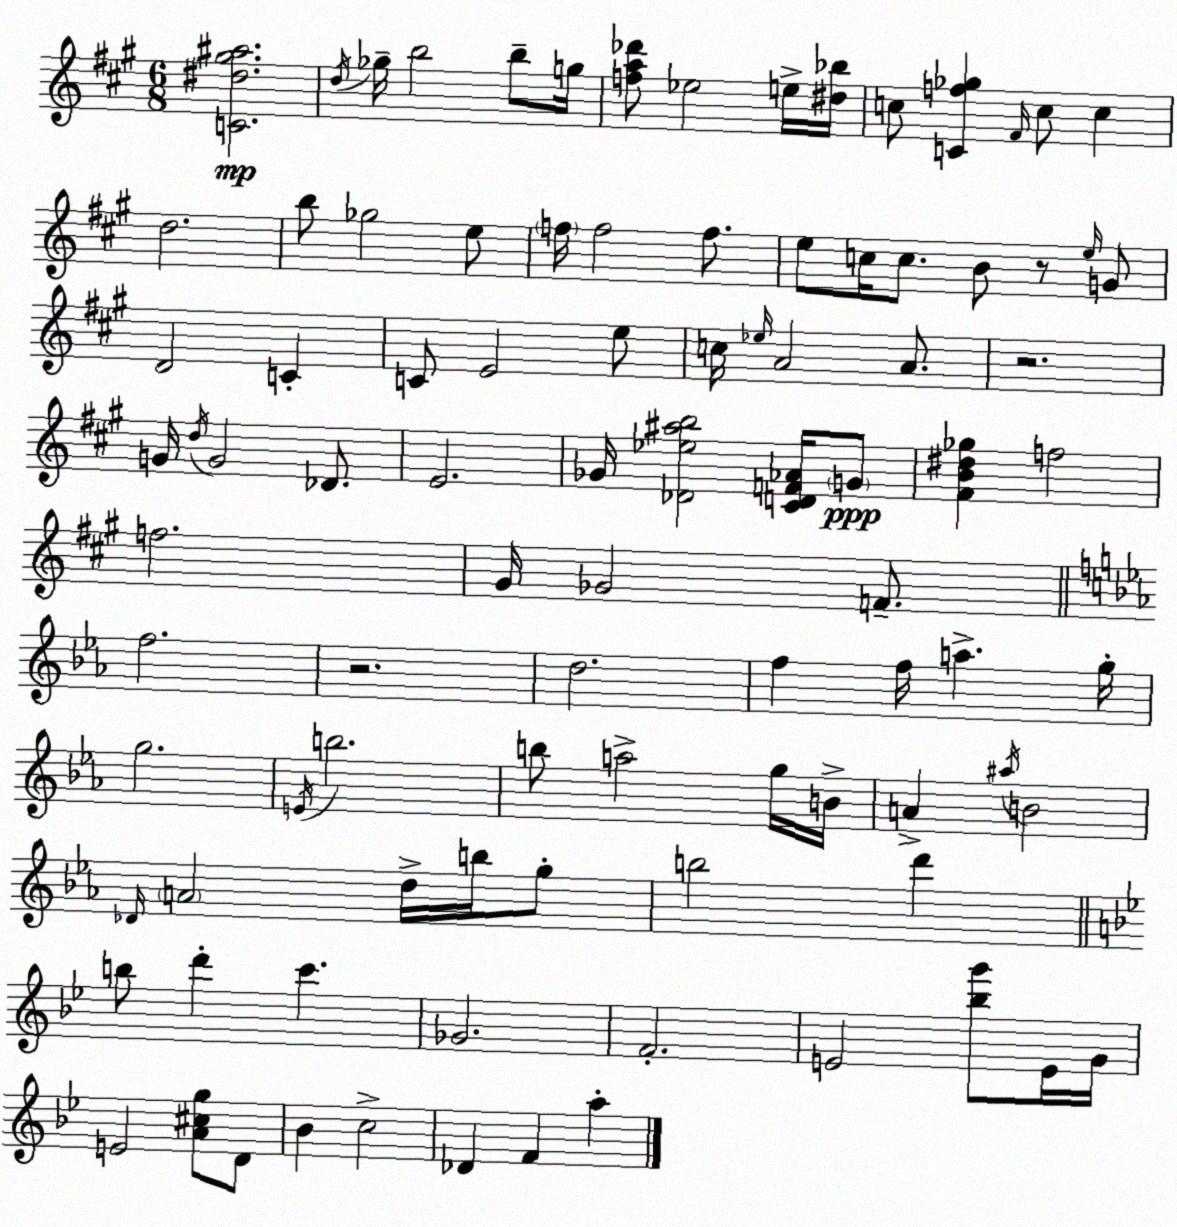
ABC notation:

X:1
T:
M:6/8
L:1/8
K:A
!mp![=C^dg^a]6 | {/d/2} !tenuto!_g/2 b4 !tenuto!b =g/2 | [=fa_d'] _e4 !accent!=e/2 [^d_b]/2 | =c [=C=f_g]2 {^F/2} =c =c2 |
d6 | b _g4 e | =f/2 =f4 =f3/2 | e =c/2 =c3/2 B z {e/2} =G |
D4 .=C2 | =C E4 e | =c/2 {_e/2} A4 A3/2 | z6 |
=G/2 {/d/2} =G4 _D3/2 | E6 | _G/2 [_D_e^ab]4 [C=D=F_A]/2 !ppp!=G | [FB^d_g]2 =f4 |
=f6 | G/2 _G4 !tenuto!=F3/2 ||
K:Eb
f6 | z6 | d6 | f2 f/2 !accent!=a3 .g/2 |
g6 | {/=E/2} =b6 | =b !accent!=a4 g/2 !accent!=B/2 | !accent!=A2 {/^a/2} =B4 |
{_D/2} =A4 !accent!=d/2 =b/2 .g | =b4 d'2 ||
K:Bb
=b .d'2 c'3 | _G6 | .F6 | =E4 [bg'] =E/2 G/2 |
=E4 [A^cg] D | B2 !accent!c4 | _D2 F2 .a2 |]